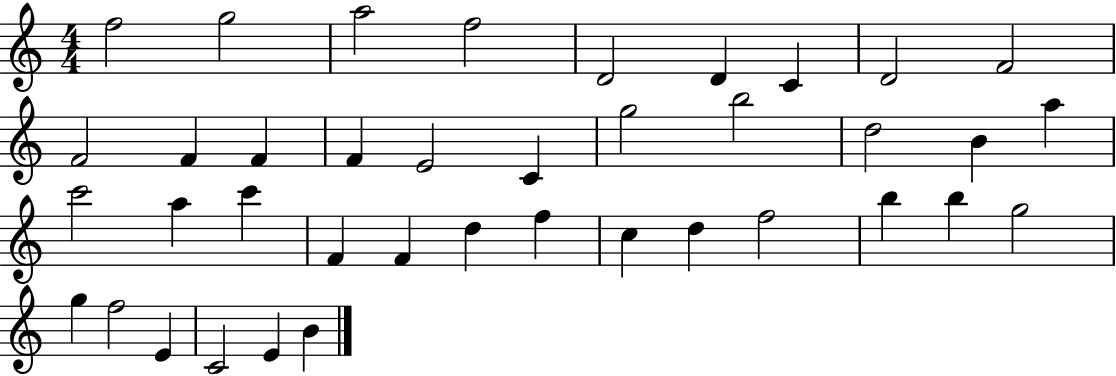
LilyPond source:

{
  \clef treble
  \numericTimeSignature
  \time 4/4
  \key c \major
  f''2 g''2 | a''2 f''2 | d'2 d'4 c'4 | d'2 f'2 | \break f'2 f'4 f'4 | f'4 e'2 c'4 | g''2 b''2 | d''2 b'4 a''4 | \break c'''2 a''4 c'''4 | f'4 f'4 d''4 f''4 | c''4 d''4 f''2 | b''4 b''4 g''2 | \break g''4 f''2 e'4 | c'2 e'4 b'4 | \bar "|."
}